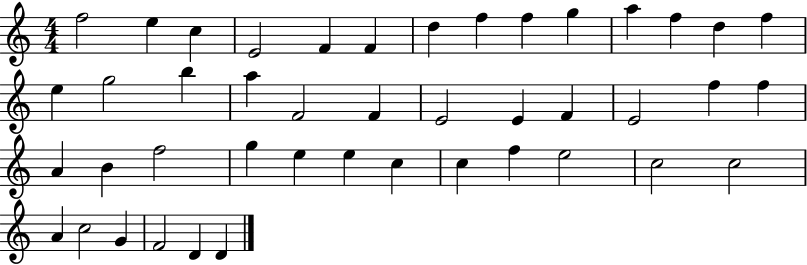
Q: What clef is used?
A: treble